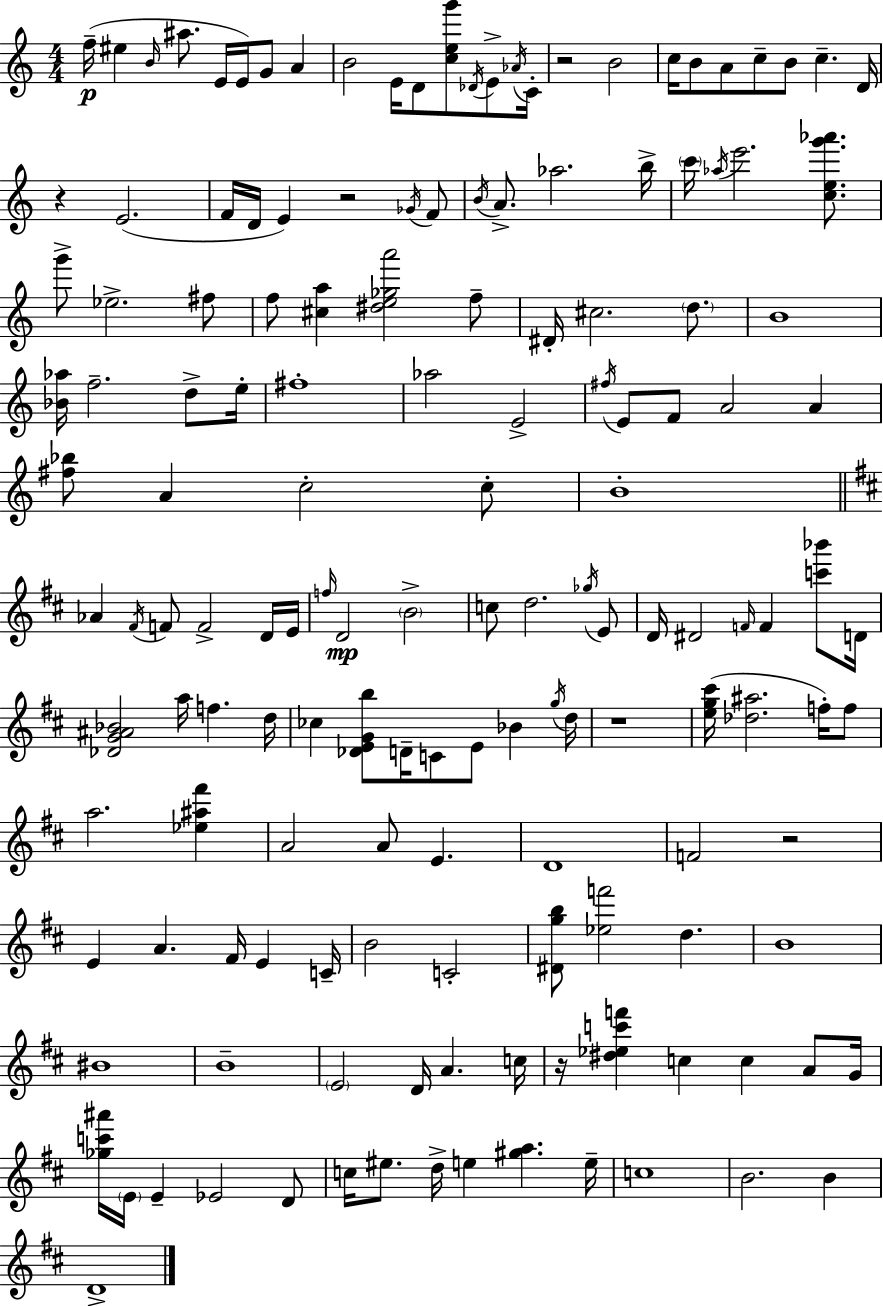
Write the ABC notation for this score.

X:1
T:
M:4/4
L:1/8
K:C
(!p!!tenuto!f/2 ^e2 {B/2} ^a3/2 =E/2 =E/2) G =A2 | B4 E/2 D [ceg'] {/_D/2} !accent!E {/_A/2} .C/2 | z4 B4 | c/2 B A !tenuto!c B !tenuto!c3 D/2 |
z2 (E6 | F/2 D/2 E2) z4 {/_G/2} F | {/B/2} !accent!A3/2 _a6 !accent!b/2 | c'/2 {/_a/2} e'6 [ceg'_a']3/2 |
!accent!g' !accent!_e6 ^f | f [^ca]2 [^de_ga']4 !tenuto!f | .^D/2 ^c6 =d3/2 | B8 |
[_B_a]/2 !tenuto!f6 !accent!d .e/2 | .^f8 | _a4 !accent!E4 | {/^f/2} E =F A4 A2 |
[^f_b] A2 .c4 .c | .B8 ||
K:D
_A2 {/F/2} =F !accent!=F4 D/2 E/2 | {=f/2} !mp!D4 !accent!B4 | =c d6 {/_g/2} E | D/2 ^D4 {=F/2} =F2 [=c'_b'] =D/2 |
[_DG^A_B]4 =a/2 =f3 =d/2 | _c2 [_DEGb] !tenuto!=D/2 =C E _B2 {/g/2} =d/2 | z8 | ([egc']/2 [_d^a]6 .=f/2) =f |
a6 [_e^af']2 | A4 A E3 | D8 | =F4 z4 |
E2 A3 F/2 E2 !tenuto!=C/2 | B4 .=C4 | [^Dgb] [_e=f']4 =d3 | B8 |
^B8 | !tenuto!B8 | E4 D/2 A3 =c/2 | z/2 [^d_e=c'=f']2 =c2 =c2 A G/2 |
[_g=c'^a']/2 E/2 !tenuto!E2 _E4 D | =c/2 ^e3/2 !accent!d/2 =e2 [^ga]3 !tenuto!=e/2 | =c8 | B6 B2 |
!accent!D8 |]